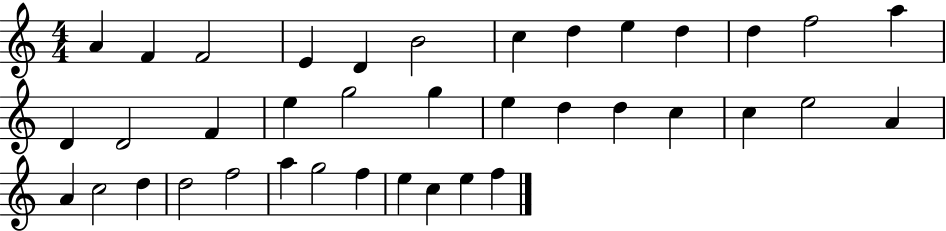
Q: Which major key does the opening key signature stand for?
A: C major